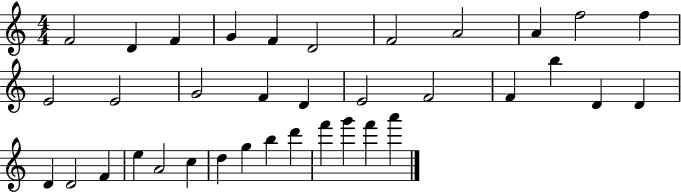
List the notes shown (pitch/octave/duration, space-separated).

F4/h D4/q F4/q G4/q F4/q D4/h F4/h A4/h A4/q F5/h F5/q E4/h E4/h G4/h F4/q D4/q E4/h F4/h F4/q B5/q D4/q D4/q D4/q D4/h F4/q E5/q A4/h C5/q D5/q G5/q B5/q D6/q F6/q G6/q F6/q A6/q